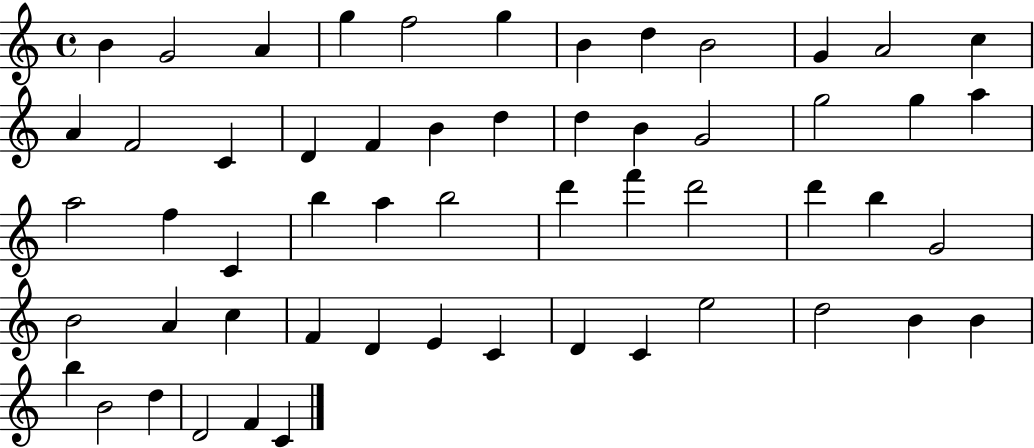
X:1
T:
M:C
L:1/8
K:C
B2 G4 A2 | g2 f4 g2 | B2 d2 B4 | G2 A4 c2 |
A2 F4 C2 | D2 F2 B2 d2 | d2 B2 G4 | g4 g2 a2 |
a4 f2 C2 | b2 a2 b4 | d'2 f'2 d'4 | d'2 b2 G4 |
B4 A2 c2 | F2 D2 E2 C2 | D2 C2 e4 | d4 B2 B2 |
b2 B4 d2 | D4 F2 C2 |]